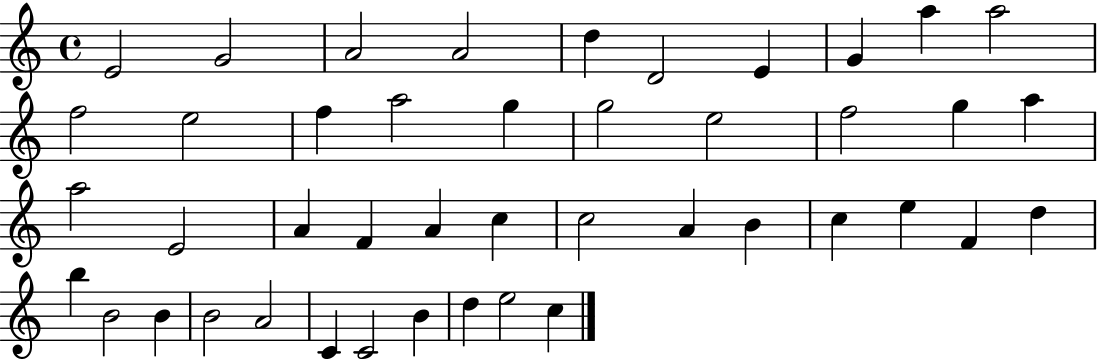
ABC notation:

X:1
T:
M:C
L:1/8
K:C
E4 G4 | A4 A4 | d2 D4 E2 | G2 a2 a4 |
f4 e4 | f2 a4 g2 | g4 e4 | f4 g2 a2 |
a4 E4 | A2 F2 A2 c2 | c4 A2 B2 | c2 e2 F2 d2 |
b2 B4 B2 | B4 A4 | C2 C4 B2 | d2 e4 c2 |]